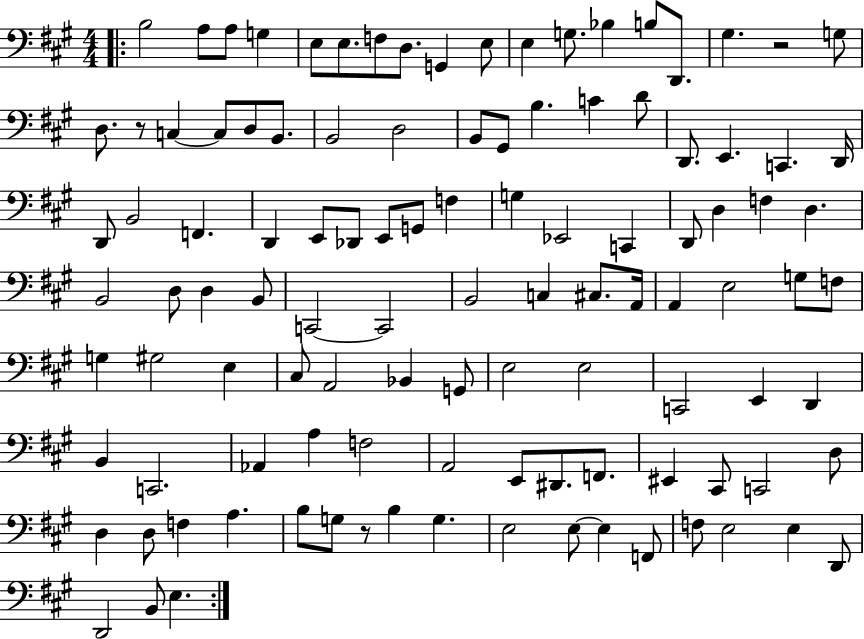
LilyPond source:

{
  \clef bass
  \numericTimeSignature
  \time 4/4
  \key a \major
  \repeat volta 2 { \bar ".|:" b2 a8 a8 g4 | e8 e8. f8 d8. g,4 e8 | e4 g8. bes4 b8 d,8. | gis4. r2 g8 | \break d8. r8 c4~ c8 d8 b,8. | b,2 d2 | b,8 gis,8 b4. c'4 d'8 | d,8. e,4. c,4. d,16 | \break d,8 b,2 f,4. | d,4 e,8 des,8 e,8 g,8 f4 | g4 ees,2 c,4 | d,8 d4 f4 d4. | \break b,2 d8 d4 b,8 | c,2~ c,2 | b,2 c4 cis8. a,16 | a,4 e2 g8 f8 | \break g4 gis2 e4 | cis8 a,2 bes,4 g,8 | e2 e2 | c,2 e,4 d,4 | \break b,4 c,2. | aes,4 a4 f2 | a,2 e,8 dis,8. f,8. | eis,4 cis,8 c,2 d8 | \break d4 d8 f4 a4. | b8 g8 r8 b4 g4. | e2 e8~ e4 f,8 | f8 e2 e4 d,8 | \break d,2 b,8 e4. | }
}